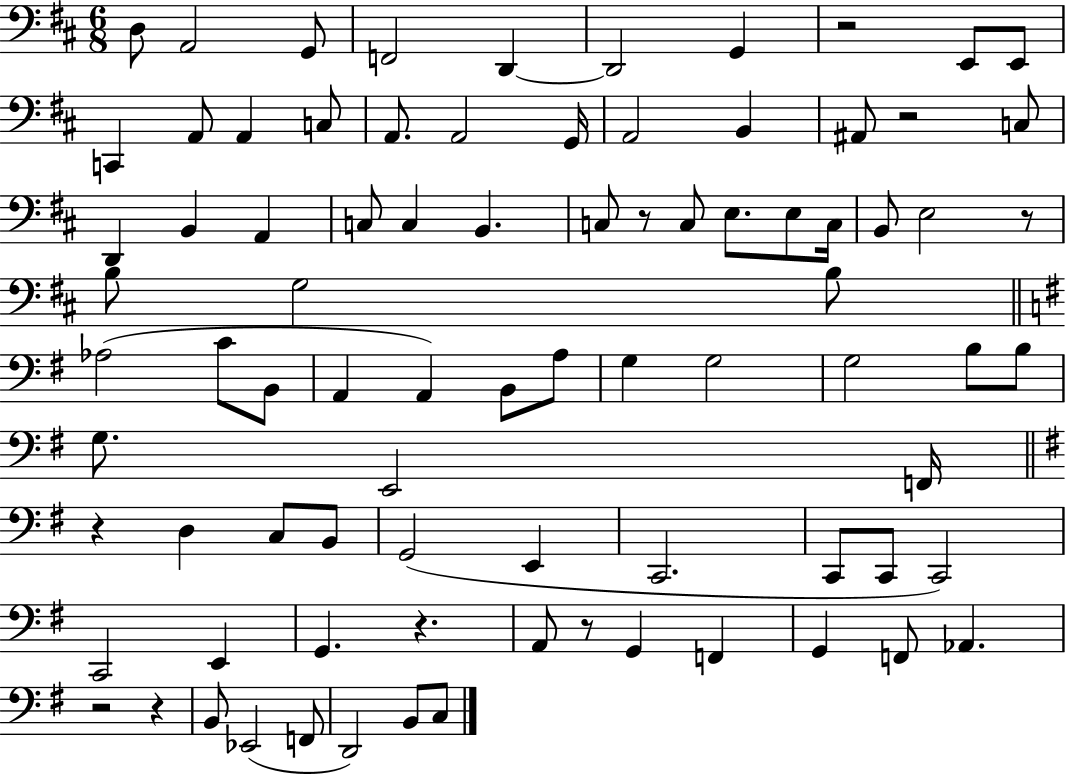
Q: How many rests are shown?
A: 9